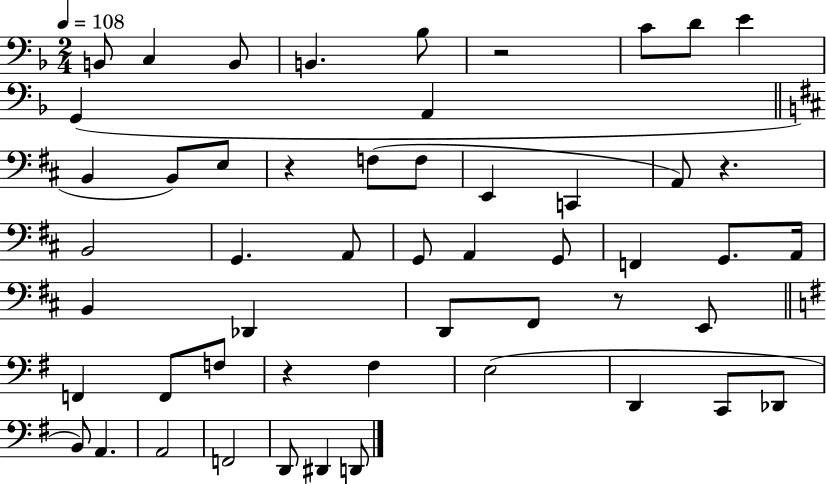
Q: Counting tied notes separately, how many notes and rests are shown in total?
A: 52